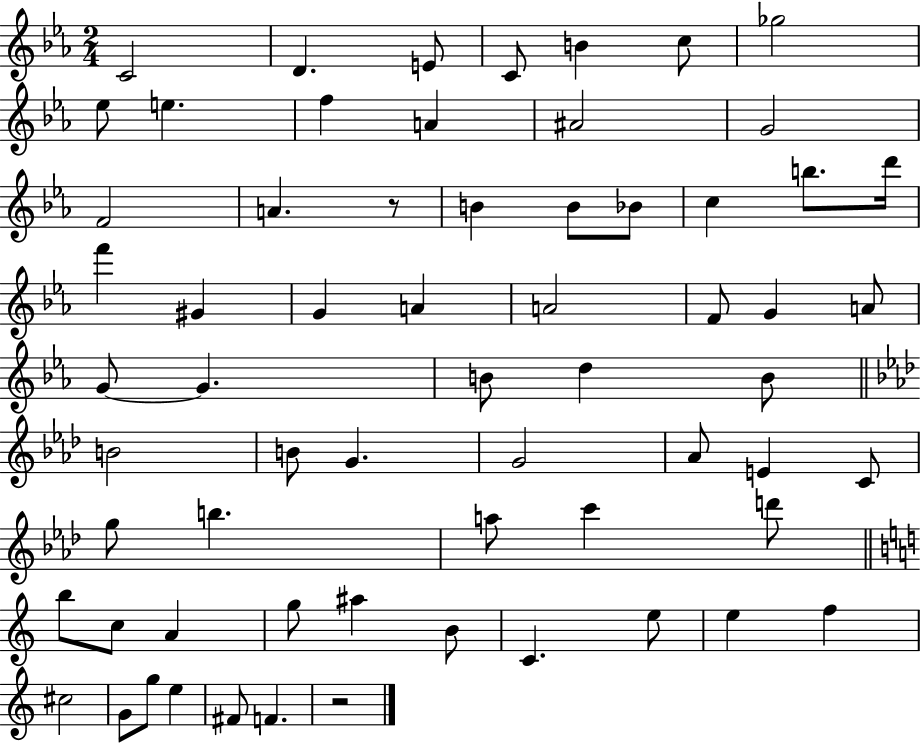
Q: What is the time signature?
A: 2/4